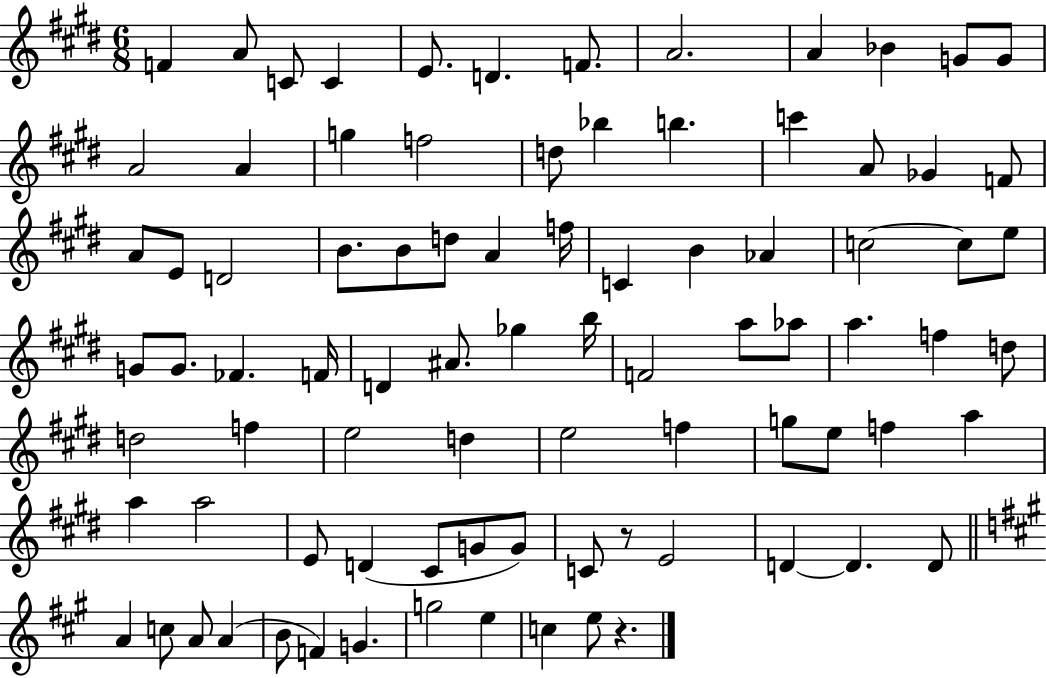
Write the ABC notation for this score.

X:1
T:
M:6/8
L:1/8
K:E
=F2 A =C =C2 | E3/2 =D3 =F3/2 | A6 | A2 _B2 =G =G |
A4 A2 | =g2 =f4 | =d _b2 =b3 | =c'2 A _G2 =F |
A E =D4 | B3/2 B =d A2 =f/2 | =C2 B2 _A2 | =c4- =c e |
=G =G3/2 _F3 =F/2 | =D2 ^A3/2 _g2 b/2 | =F4 a _a | a3 =f2 =d |
=d4 =f2 | e4 =d2 | e4 =f2 | =g e =f2 a2 |
a2 a4 | E (=D2 C =G =G) | =C z E4 | =D2- =D3 =D ||
K:A
A2 =c A (A2 | B =F2) =G3 | =g4 e2 | =c2 e z3 |]